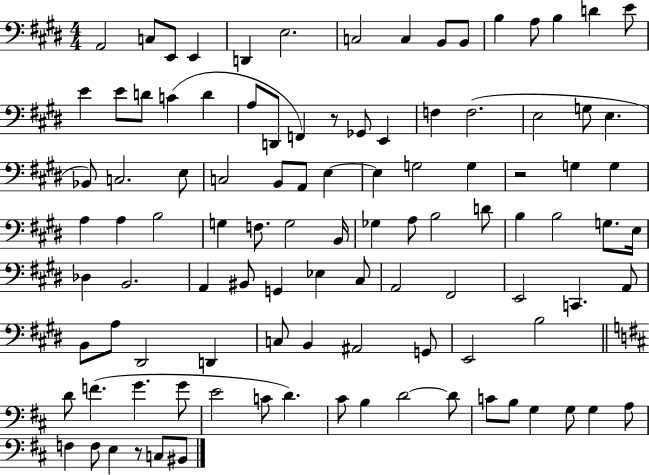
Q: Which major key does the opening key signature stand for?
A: E major